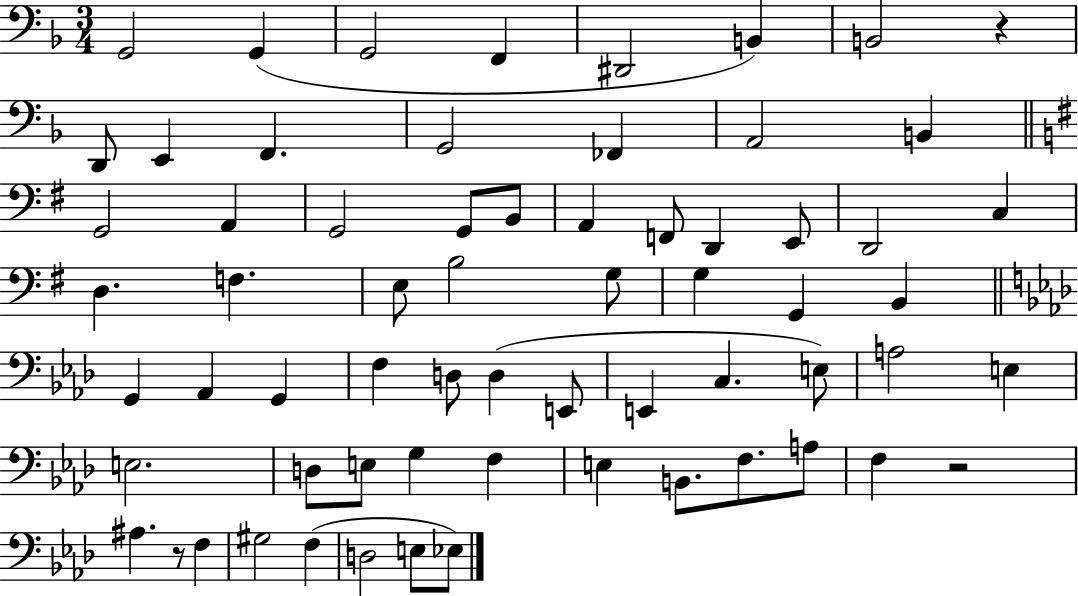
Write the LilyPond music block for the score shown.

{
  \clef bass
  \numericTimeSignature
  \time 3/4
  \key f \major
  g,2 g,4( | g,2 f,4 | dis,2 b,4) | b,2 r4 | \break d,8 e,4 f,4. | g,2 fes,4 | a,2 b,4 | \bar "||" \break \key g \major g,2 a,4 | g,2 g,8 b,8 | a,4 f,8 d,4 e,8 | d,2 c4 | \break d4. f4. | e8 b2 g8 | g4 g,4 b,4 | \bar "||" \break \key aes \major g,4 aes,4 g,4 | f4 d8 d4( e,8 | e,4 c4. e8) | a2 e4 | \break e2. | d8 e8 g4 f4 | e4 b,8. f8. a8 | f4 r2 | \break ais4. r8 f4 | gis2 f4( | d2 e8 ees8) | \bar "|."
}